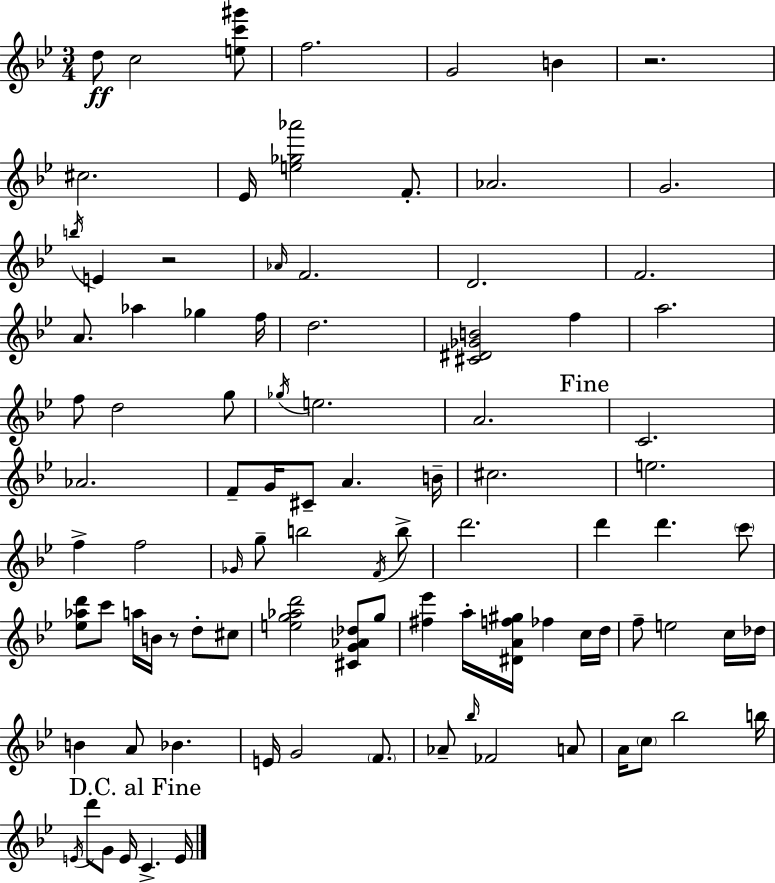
{
  \clef treble
  \numericTimeSignature
  \time 3/4
  \key g \minor
  d''8\ff c''2 <e'' c''' gis'''>8 | f''2. | g'2 b'4 | r2. | \break cis''2. | ees'16 <e'' ges'' aes'''>2 f'8.-. | aes'2. | g'2. | \break \acciaccatura { b''16 } e'4 r2 | \grace { aes'16 } f'2. | d'2. | f'2. | \break a'8. aes''4 ges''4 f''16 | d''2. | <cis' dis' ges' b'>2 f''4 | a''2. | \break f''8 d''2 g''8 | \acciaccatura { ges''16 } e''2. | a'2. | \once \override Score.RehearsalMark.break-visibility = #begin-of-line-invisible \once \override Score.RehearsalMark.self-alignment-X = #RIGHT \mark "Fine" c'2. | \break aes'2. | f'8-- g'16 cis'8-- a'4. b'16-- | cis''2. | e''2. | \break f''4-> f''2 | \grace { ges'16 } g''8-- b''2 \acciaccatura { f'16 } b''8-> | d'''2. | d'''4 d'''4. \parenthesize c'''8 | \break <ees'' aes'' d'''>8 c'''8 a''16 b'16 r8 d''8-. cis''8 | <e'' g'' aes'' d'''>2 <cis' g' aes' des''>8 g''8 | <fis'' ees'''>4 a''16-. <dis' a' f'' gis''>16 fes''4 c''16 d''16 | f''8-- e''2 c''16 des''16 | \break b'4 a'8 bes'4. | e'16 g'2 \parenthesize f'8. | aes'8-- \grace { bes''16 } fes'2 a'8 | a'16 \parenthesize c''8 bes''2 b''16 | \break \acciaccatura { e'16 } d'''8 g'8 e'16 c'4.-> e'16 | \once \override Score.RehearsalMark.break-visibility = #begin-of-line-invisible \once \override Score.RehearsalMark.self-alignment-X = #RIGHT \mark "D.C. al Fine" \bar "|."
}